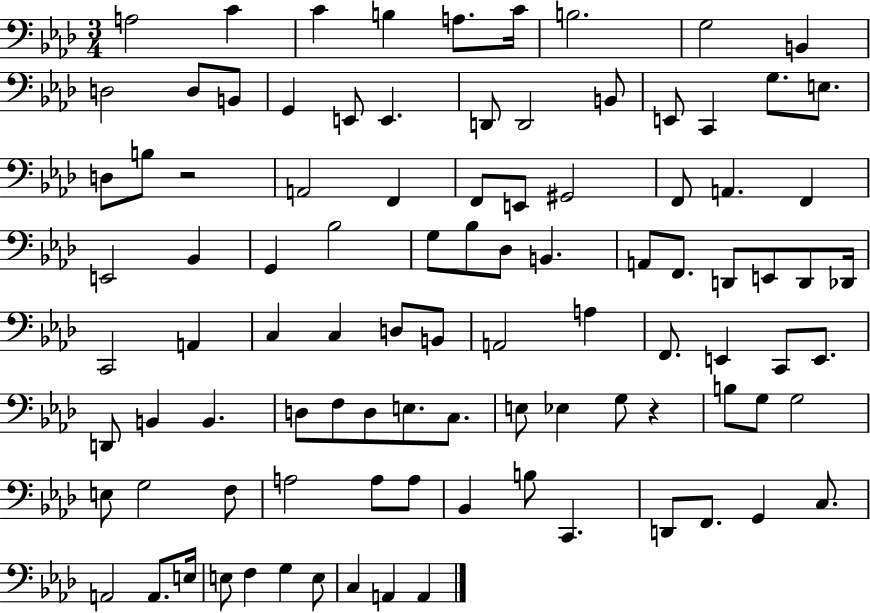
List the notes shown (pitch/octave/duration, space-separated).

A3/h C4/q C4/q B3/q A3/e. C4/s B3/h. G3/h B2/q D3/h D3/e B2/e G2/q E2/e E2/q. D2/e D2/h B2/e E2/e C2/q G3/e. E3/e. D3/e B3/e R/h A2/h F2/q F2/e E2/e G#2/h F2/e A2/q. F2/q E2/h Bb2/q G2/q Bb3/h G3/e Bb3/e Db3/e B2/q. A2/e F2/e. D2/e E2/e D2/e Db2/s C2/h A2/q C3/q C3/q D3/e B2/e A2/h A3/q F2/e. E2/q C2/e E2/e. D2/e B2/q B2/q. D3/e F3/e D3/e E3/e. C3/e. E3/e Eb3/q G3/e R/q B3/e G3/e G3/h E3/e G3/h F3/e A3/h A3/e A3/e Bb2/q B3/e C2/q. D2/e F2/e. G2/q C3/e. A2/h A2/e. E3/s E3/e F3/q G3/q E3/e C3/q A2/q A2/q